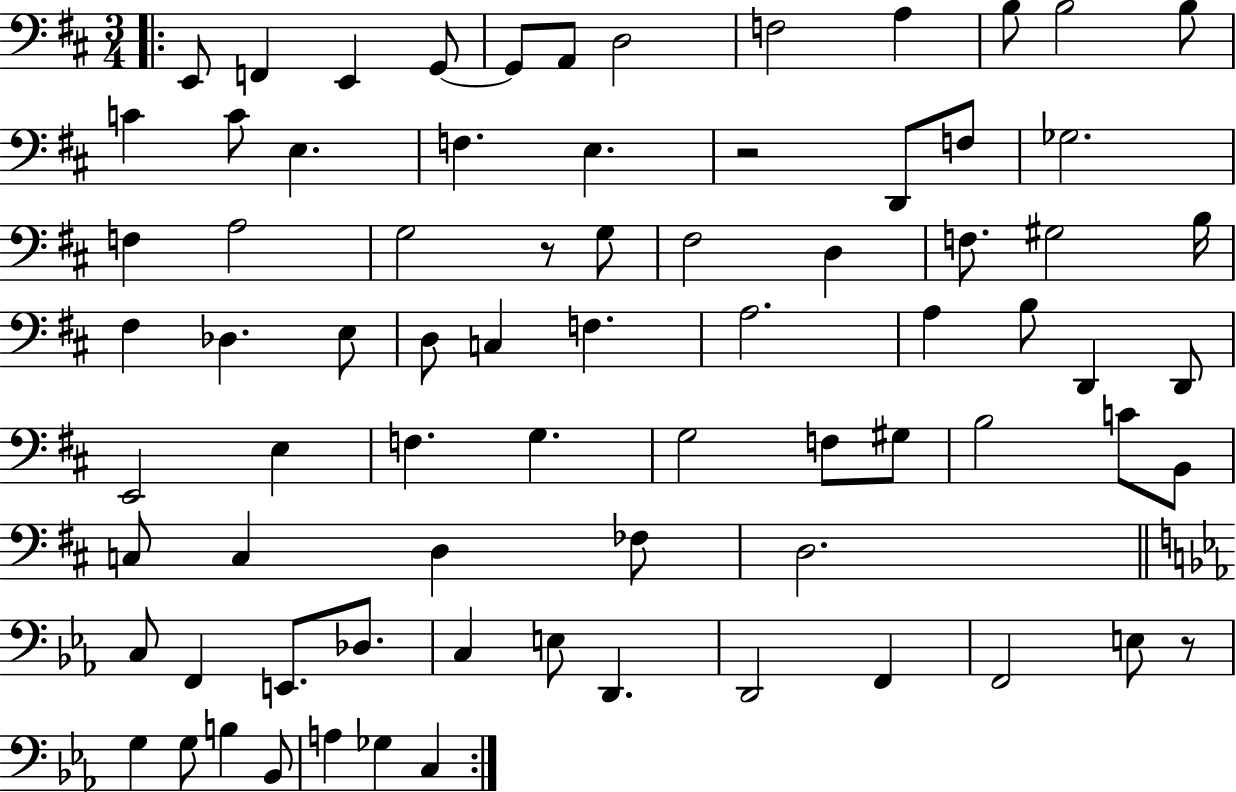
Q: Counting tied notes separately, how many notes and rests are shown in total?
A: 76